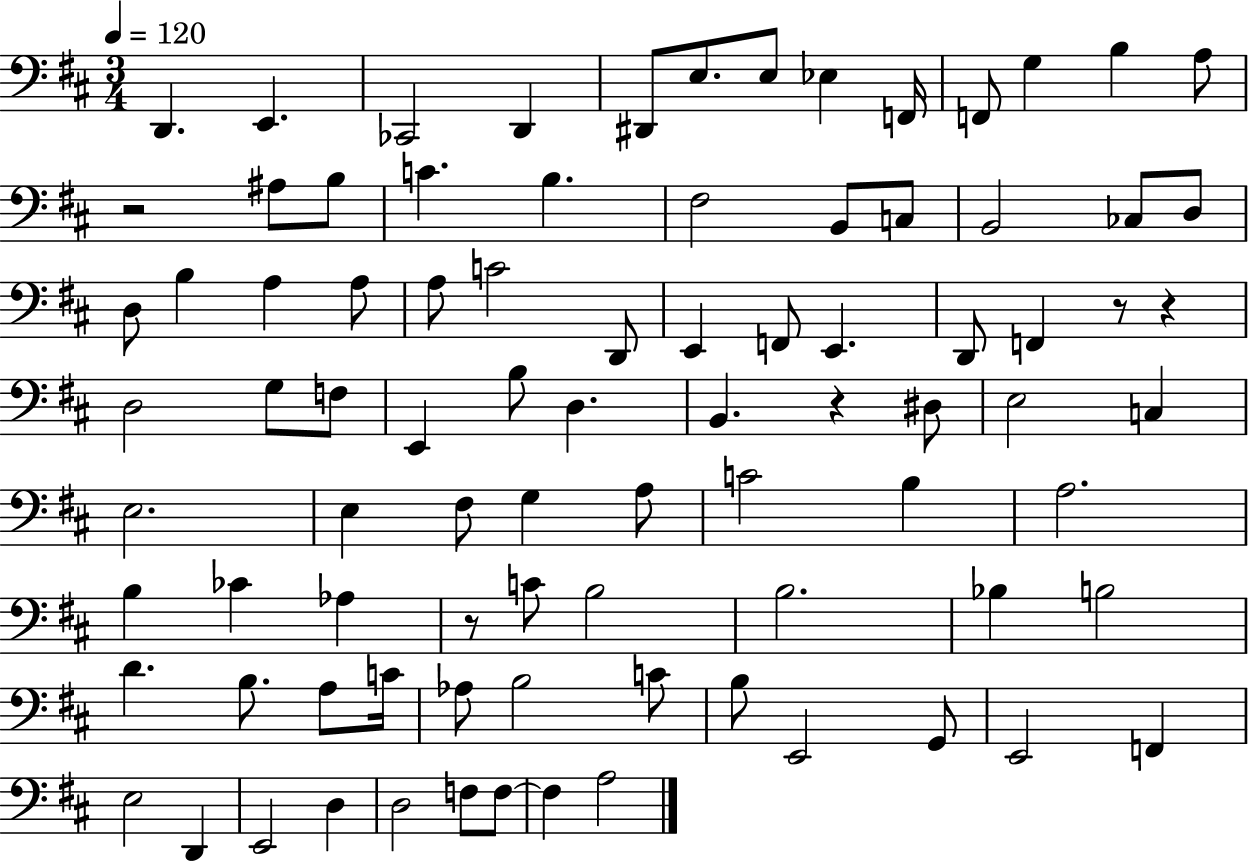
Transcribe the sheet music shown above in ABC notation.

X:1
T:
M:3/4
L:1/8
Q:1/4=120
K:D clef=bass
D,,3 E,,3 | _C,,4 D,,2 | ^D,, E,3/2 E, _E,2 =F,,/2 | =F,, G,2 B,2 A, |
z4 ^A, B, | =C3 B,3 | F,4 B,, =C, | B,,4 _C, D, |
D, B,2 A,2 A, | A, =C4 D,, | E,,2 =F,, E,,3 | D,, =F,,2 z z2 |
D,4 G, =F, | E,,2 B, D,3 | B,,3 z2 ^D, | E,4 =C,2 |
E,6 | E,2 F, G,2 A, | =C4 B,2 | A,6 |
B,2 _C2 _A,2 | z =C B,4 | B,6 | _B,2 =B,4 |
D3 B,3/2 A, =C/2 | _A, B,4 =C | B, E,,4 G,, | E,,4 =F,,2 |
E,4 D,,2 | E,,4 D,2 | D,4 =F, =F,- | =F,2 A,4 |]